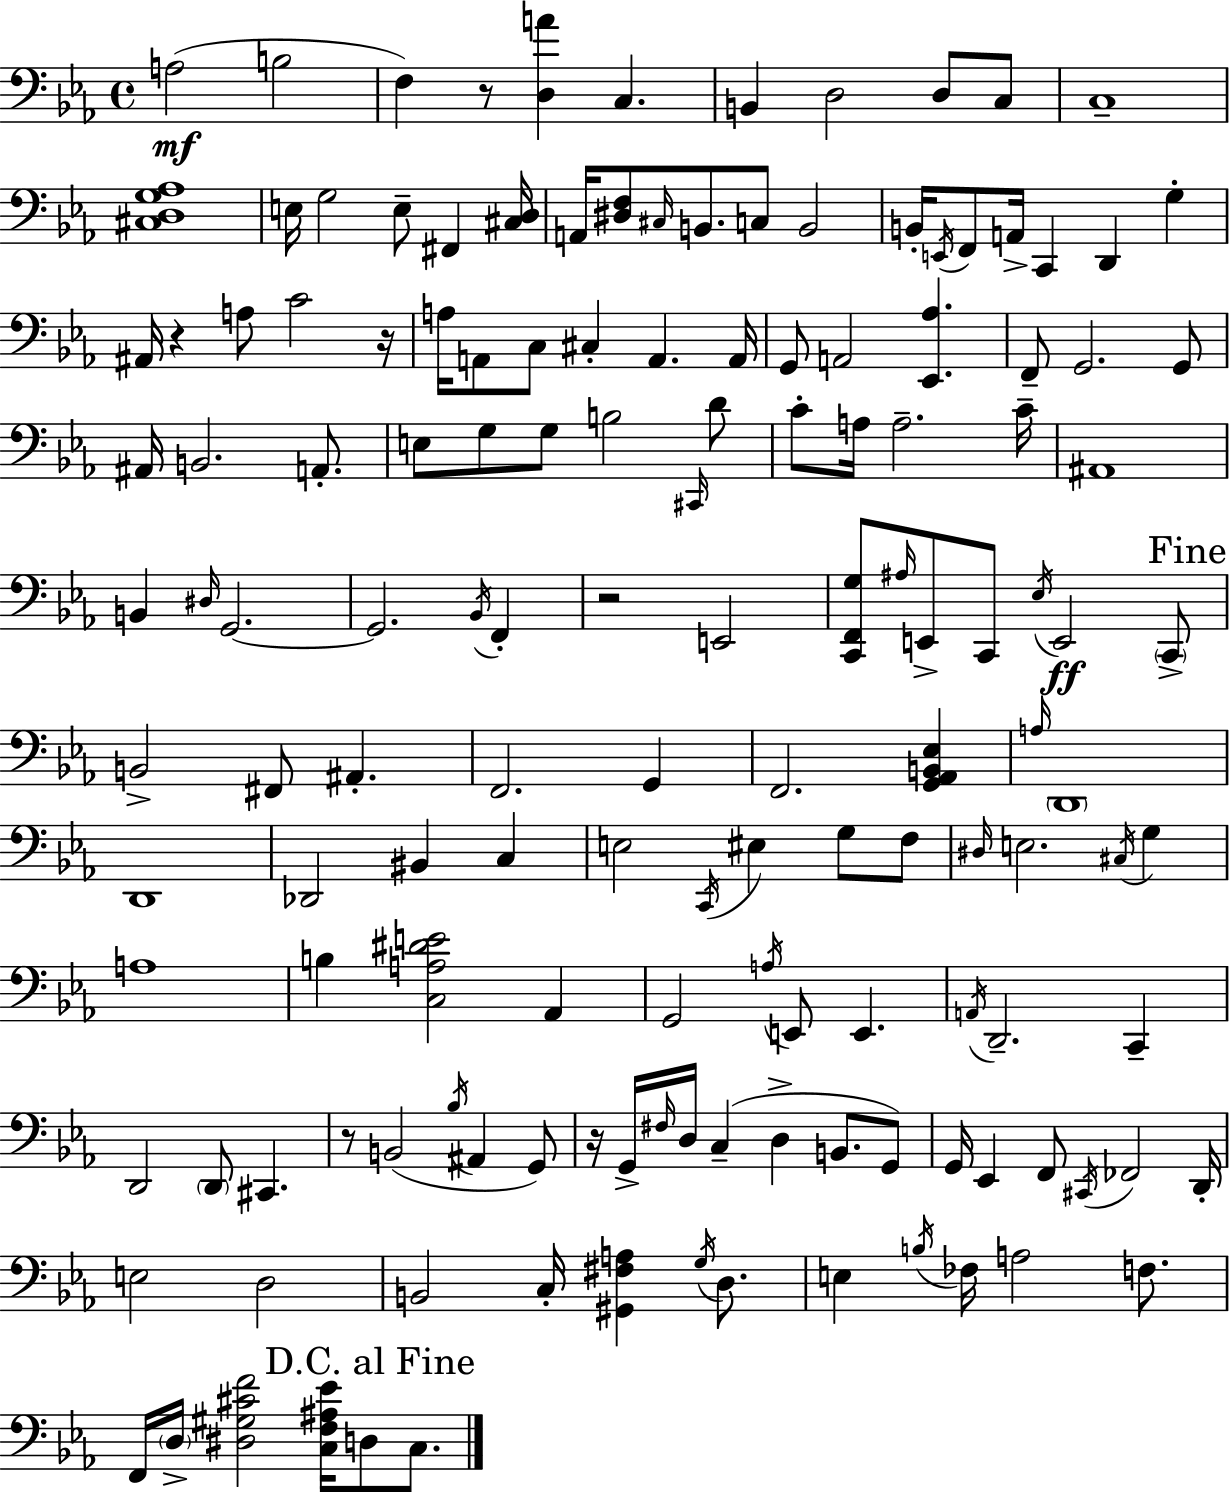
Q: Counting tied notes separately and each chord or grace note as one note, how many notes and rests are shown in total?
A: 149